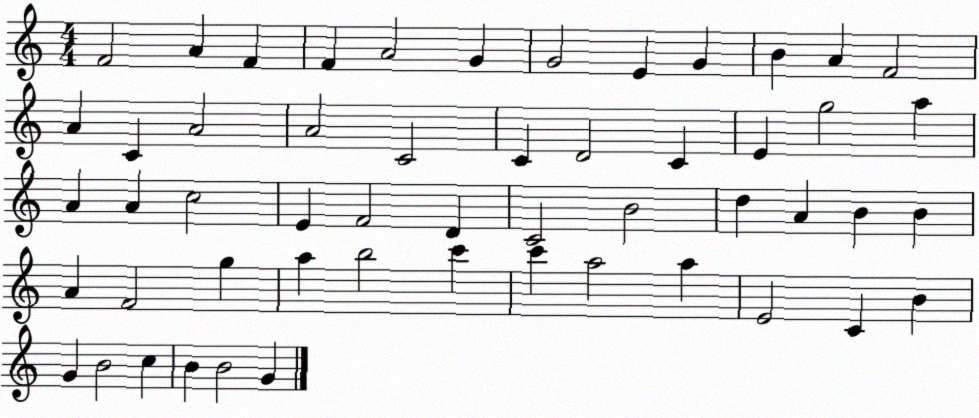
X:1
T:
M:4/4
L:1/8
K:C
F4 A2 F2 | F2 A4 G2 | G4 E2 G2 | B2 A2 F4 |
A2 C2 A4 | A4 C4 | C2 D4 C2 | E2 g4 a2 |
A2 A2 c4 | E2 F4 D2 | C4 B4 | d2 A2 B2 B2 |
A2 F4 g2 | a2 b4 c'2 | c'2 a4 a2 | E4 C2 B2 |
G2 B4 c2 | B2 B4 G2 |]